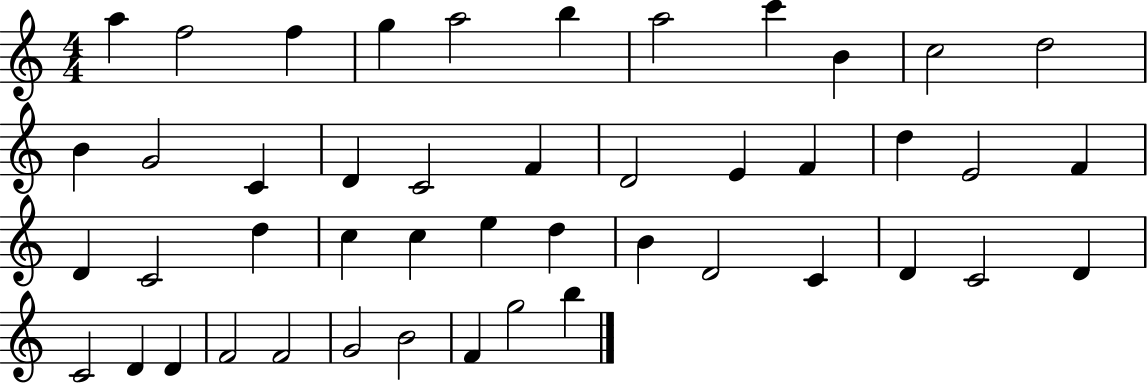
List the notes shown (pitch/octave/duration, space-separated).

A5/q F5/h F5/q G5/q A5/h B5/q A5/h C6/q B4/q C5/h D5/h B4/q G4/h C4/q D4/q C4/h F4/q D4/h E4/q F4/q D5/q E4/h F4/q D4/q C4/h D5/q C5/q C5/q E5/q D5/q B4/q D4/h C4/q D4/q C4/h D4/q C4/h D4/q D4/q F4/h F4/h G4/h B4/h F4/q G5/h B5/q